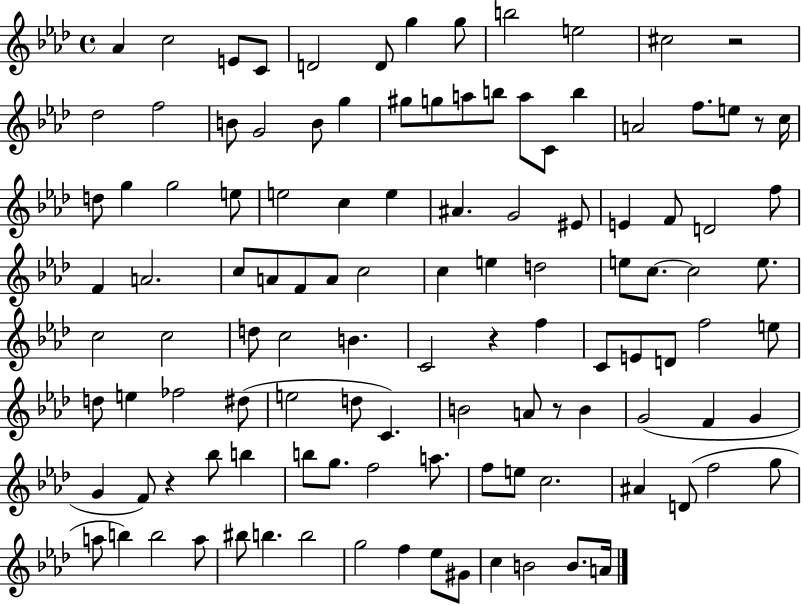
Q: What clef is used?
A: treble